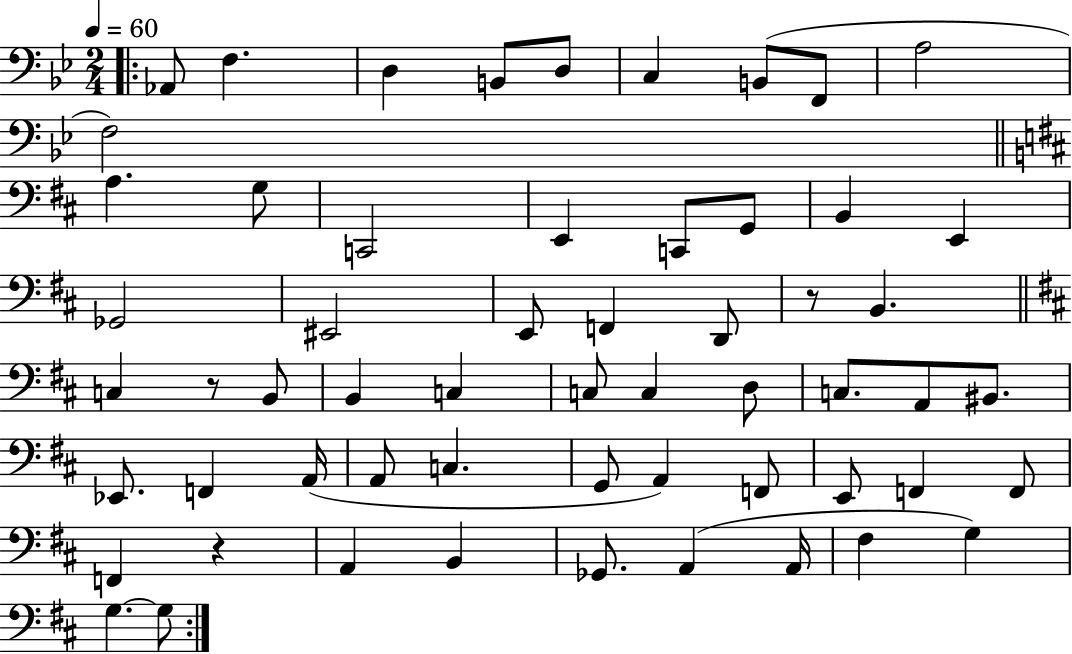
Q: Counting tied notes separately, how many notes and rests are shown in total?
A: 58